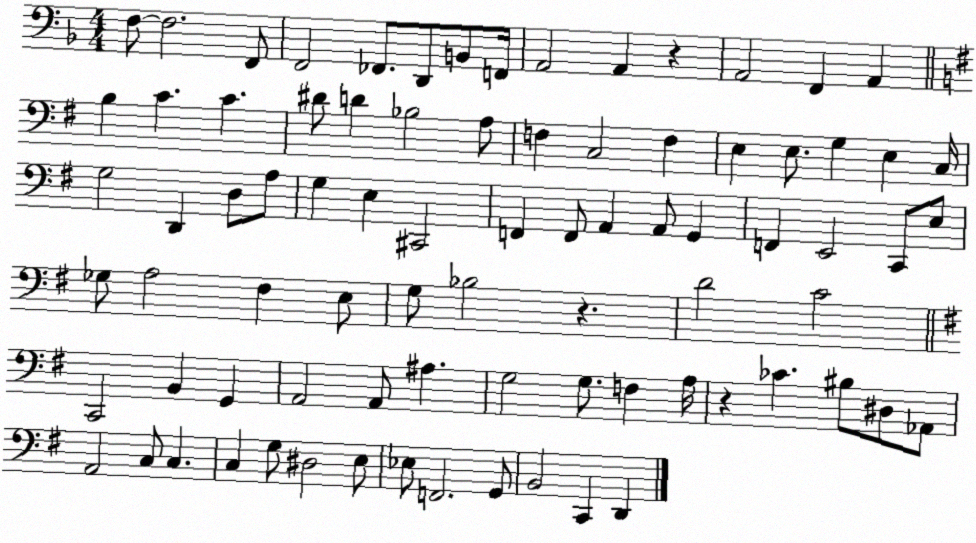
X:1
T:
M:4/4
L:1/8
K:F clef=bass
F,- F,6 F,, | F,,4 _F,,3/2 D,, =B,, =F,,/2 | A,,4 A,,2 z2 | A,,4 F,,2 A,,2 ||
K:G clef=bass
B,2 C3 C3 | ^D =D2 _B,4 A, | =F,2 C,4 =F,2 | E,2 E,3/2 G,2 E,2 C,/2 |
G,4 D,,2 D, A, | G,2 E,2 ^C,,4 | =F,,2 =F,, A,,2 A,, G,,2 | =F,,2 E,,4 C,, E, |
_G, A,4 F,2 E, | G, _B,4 z3 | D4 C4 ||
K:Em clef=bass
C,,4 B,,2 G,,2 | A,,4 A,, ^A,3 | G,4 G,3/2 =F,2 A,/2 | z2 _C3 ^B, ^D, _A,, |
A,,4 C, C,3 | C,2 G, ^D,4 E, | _E, =F,,6 G,, | B,,4 C,,2 D,,2 |]